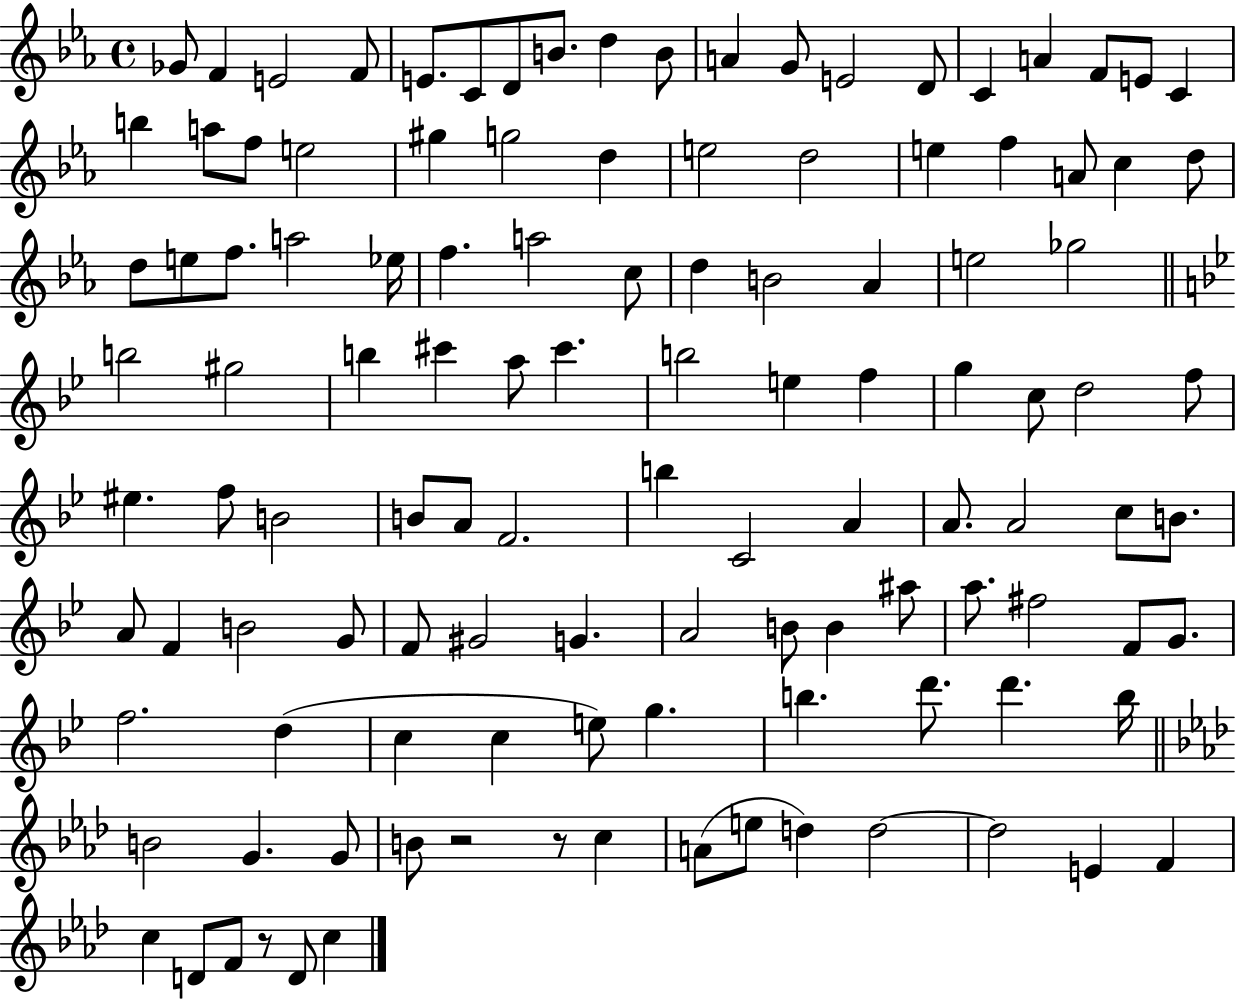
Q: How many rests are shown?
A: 3